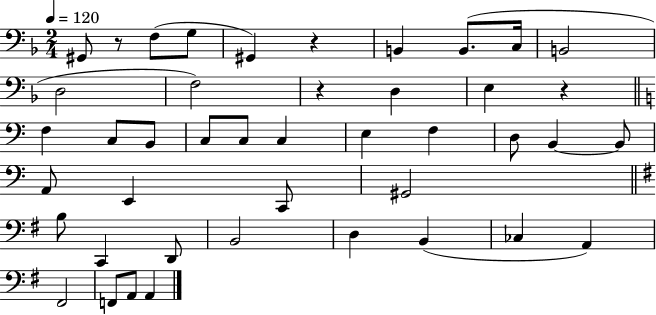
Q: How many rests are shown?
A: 4